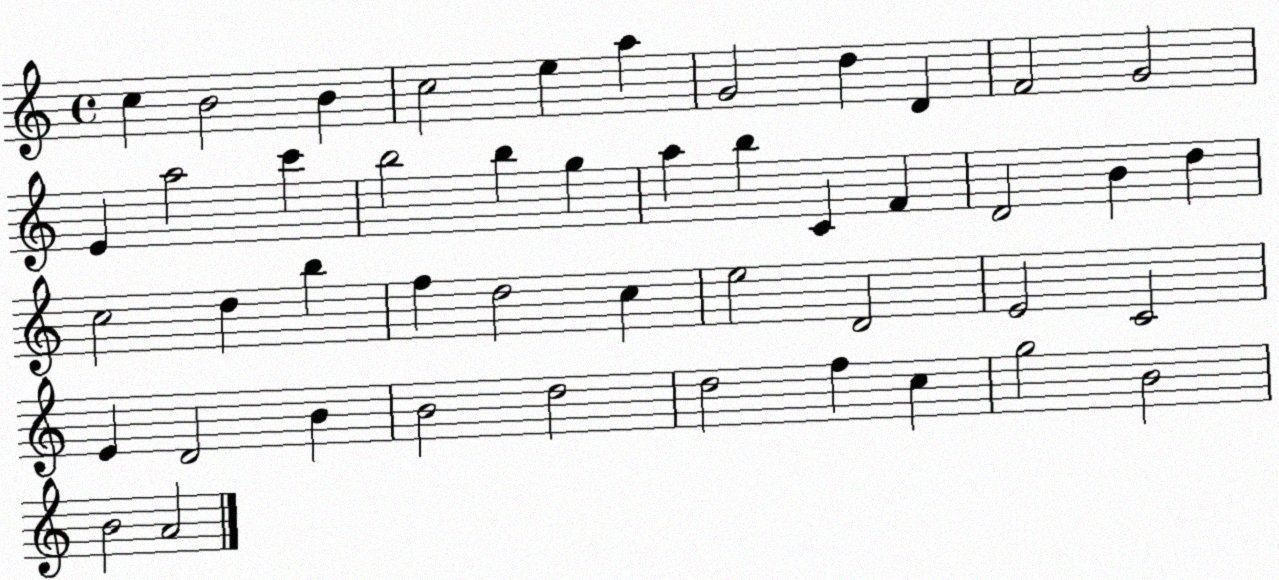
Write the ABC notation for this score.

X:1
T:
M:C
L:1/8
K:C
c2 B4 B2 | c4 e2 a2 | G4 d2 D2 | F4 G4 |
E2 a4 c'2 | b4 b2 g2 | a2 b2 C2 F2 | D4 B2 d2 |
c4 d2 b2 | f2 d4 c2 | e4 D4 | E4 C4 |
E2 D4 B2 | B4 d4 | d4 f2 c2 | g4 B4 |
B4 A4 |]